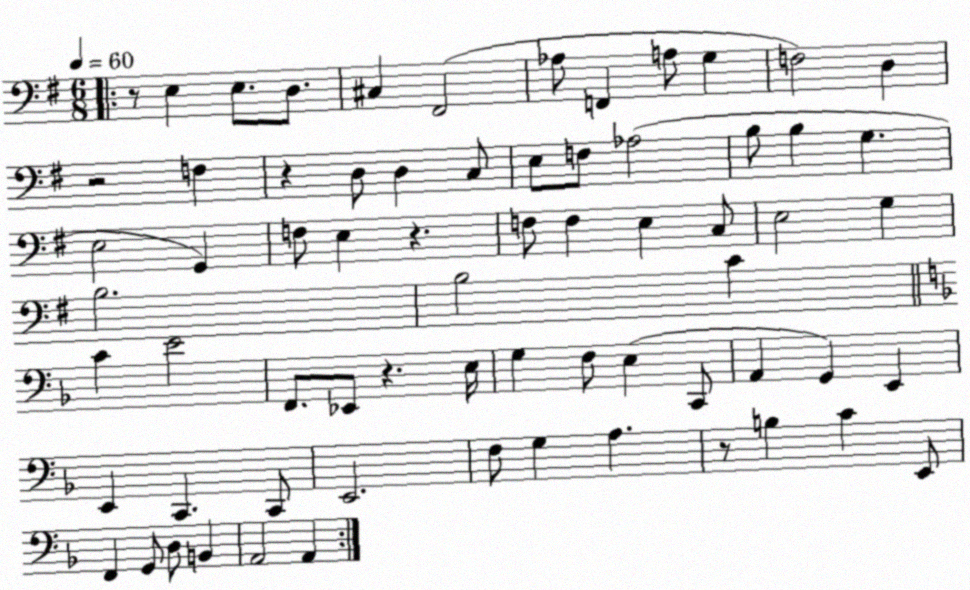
X:1
T:
M:6/8
L:1/8
Q:1/4=60
K:G clef=bass
|: z E,2 E,3/2 D,3/2 | ^C,2 (F,,4 | _A, =F,,2 =A, G,2 | =F,4) D,2 |
z4 =F,2 | z2 D, D,2 C, | E, =F, (_A,4 | B, B,2 G,3 |
E,4 G,,2) | =F, E,2 z3 | =F, =F,2 E,2 C, | E,4 G,2 |
B,6 | B,4 C2 ||
K:F clef=bass
C2 E4 | F,,3/2 _E,, z3 =E,/2 | G,2 F, (E,2 C,, | A,,2 G,,2) E,,2 |
E,,2 C,,3 C,, | E,,6 | F, G,2 A,3 | z =B,2 C2 E,, |
F,,2 G,, D, =B,,2 | A,,4 A,,2 :|